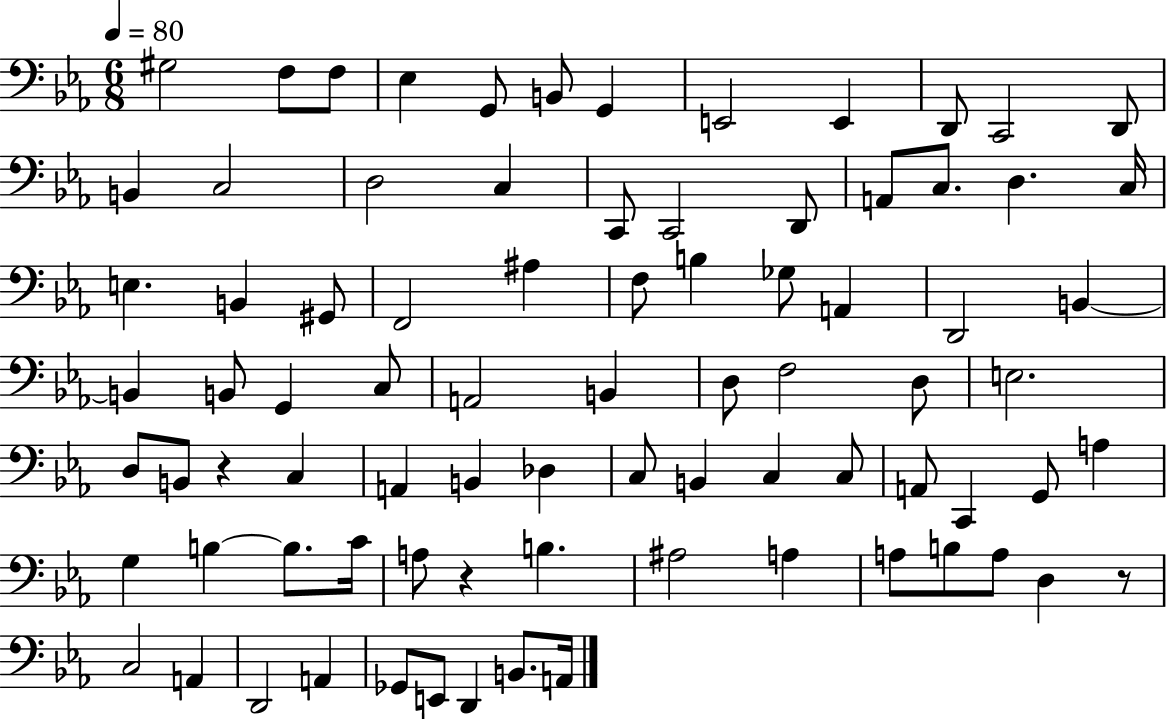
X:1
T:
M:6/8
L:1/8
Q:1/4=80
K:Eb clef=bass
^G,4 F, F, | E,2 G,, =B,, G,,2 | =E,,4 =E,,2 | D,, C,,4 D,, |
=B,,2 C,4 | D,4 C,2 | C,, C,,4 D,, | =A,, C,3/2 D,3 C,/2 |
=E,3 =B,,2 ^G,, | F,,4 ^A,2 | F, =B,2 _G, =A,,2 | D,,4 =B,,2- |
=B,,2 =B,, G,,2 C, | =A,,4 =B,,2 | D, F,4 D, | =E,6 |
D, =B,, z2 C,2 | =A,,2 =B,,2 _D,2 | C, =B,,2 C,2 C, | =A,, C,,2 G,, =A,2 |
G,2 =B,2- =B,3/2 C/2 | =A, z2 =B,3 | ^A,4 =A,2 | =A, =B, =A, D,2 z |
C,4 =A,,2 | D,,4 =A,,2 | _G,, =E,, D,,2 =B,,3/2 =A,,/2 |]